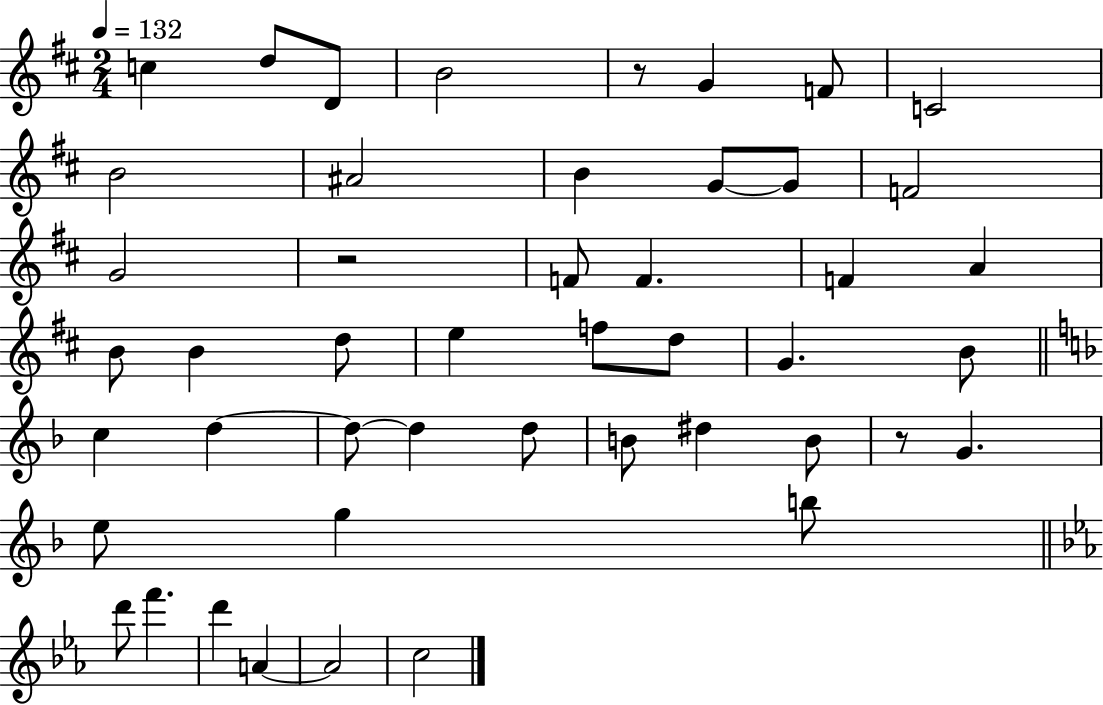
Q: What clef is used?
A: treble